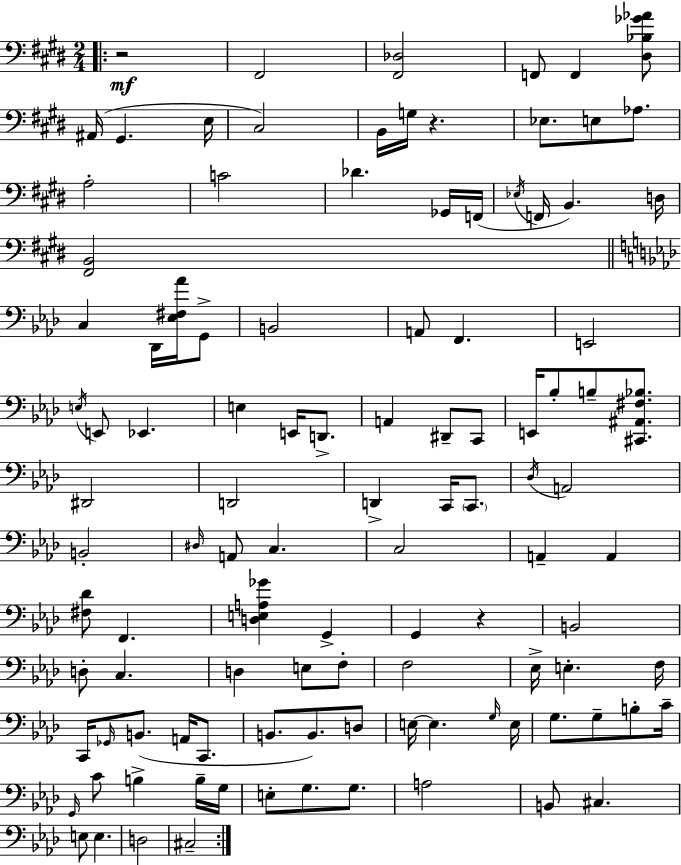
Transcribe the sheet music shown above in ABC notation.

X:1
T:
M:2/4
L:1/8
K:E clef=bass
|: !mf!z4 | F,,4 | [F,,_D,]4 | =F,, =F,,2 [D,_B,_G_A] |
(^A,,/2 G,,3 E,/2 | C,4) | B,,/2 =G,/2 z3 | _E,3/2 =E, _A,3/2 |
.A,4 | =C4 | _D3 _G,,/2 (=F,,/2 | {/_E,/2} =F,,/2 B,,3) =D,/2 |
[F,,B,,]4 ||
K:Ab clef=bass
C,2 D,,/2 [E,^F,A]/2 !accent!G,, | =B,,4 | =A,, F,,3 | =E,,4 |
{/=E,/2} =E,, _E,,3 | =E,2 =E,,/2 !accent!=D,,3/2 | =A,,2 !tenuto!^D,, C,, | =E,,/2 .B, !tenuto!=B, [^C,,^A,,^F,_B,]3/2 |
^D,,4 | =D,,4 | !accent!=D,,2 C,,/2 C,,3/2 | {/D,/2} =A,,4 |
.=B,,4 | {^D,/2} =A,, C,3 | C,4 | !tenuto!=A,,2 =A,,2 |
[^F,D] =F,,3 | [=D,=E,=A,_G]2 !accent!=G,,2 | G,,2 z2 | =B,,4 |
.=D, C,3 | =D,2 =E, .F, | F,4 | !accent!E,/2 .=E,3 F,/2 |
C,,/2 {_G,,/2} (=B,,3/2 =A,,/2 C,,3/2 | =B,,3/2 =B,,3/2) =D, | =E,/2- =E,3 {G,/2} =E,/2 | G,3/2 !tenuto!G, .=B, !tenuto!C/2 |
{G,,/2} C !accent!=B,2 !tenuto!=B,/2 G,/2 | .=E, G,3/2 G,3/2 | =A,4 | =B,, ^C,3 |
=E, =E,3 | =D,4 | !tenuto!^C,4 :|